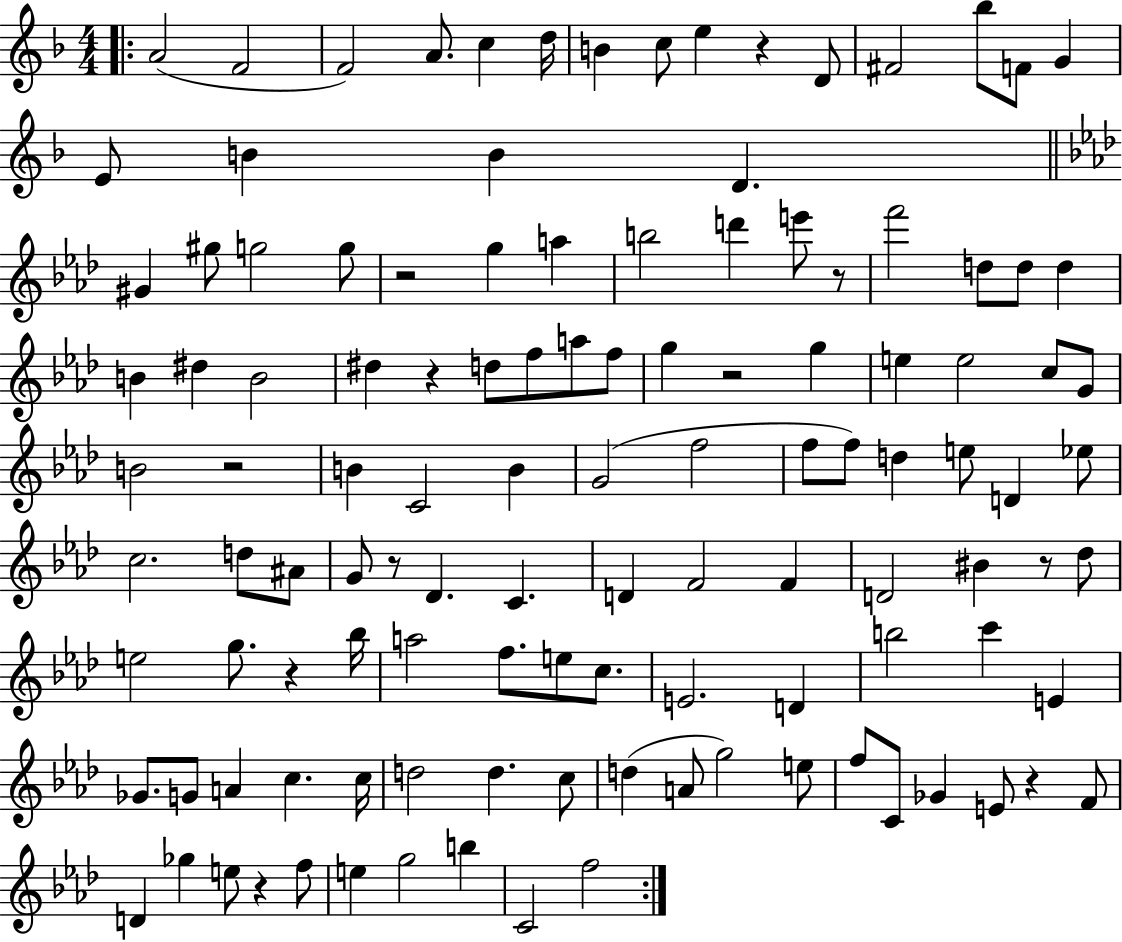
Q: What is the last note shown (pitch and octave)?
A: F5